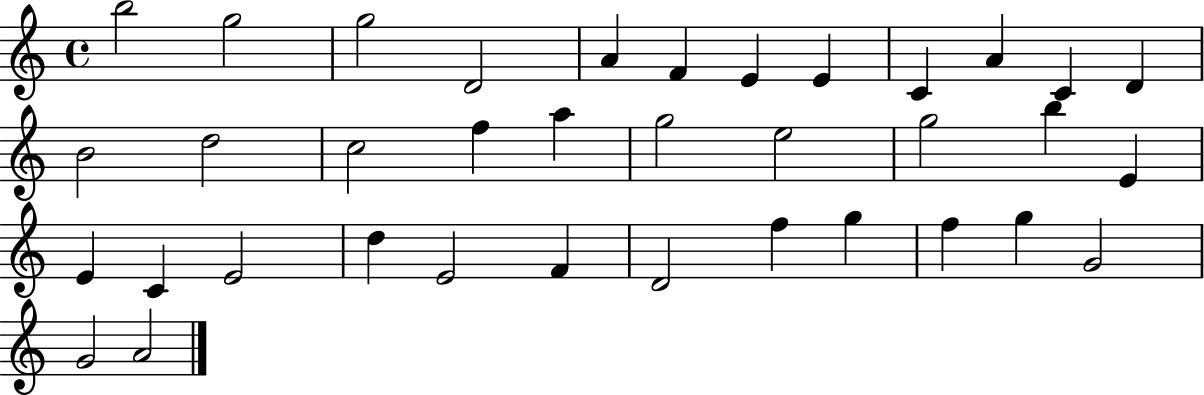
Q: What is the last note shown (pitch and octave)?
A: A4